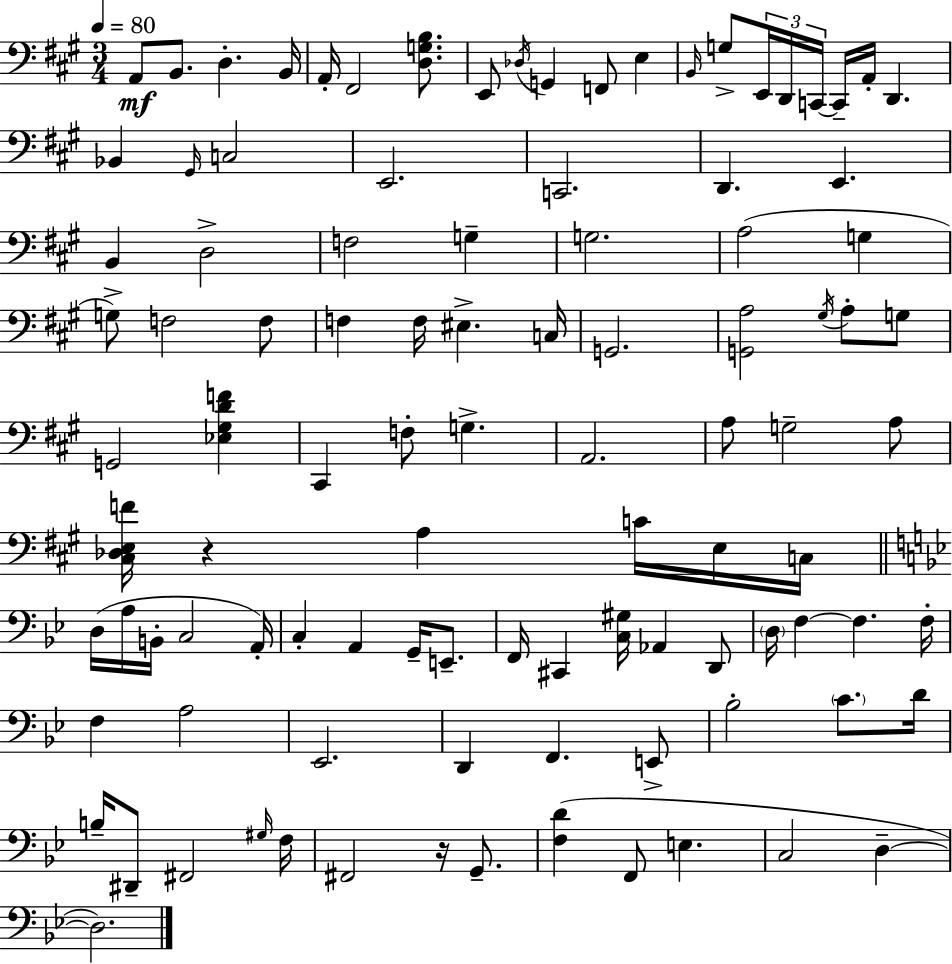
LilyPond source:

{
  \clef bass
  \numericTimeSignature
  \time 3/4
  \key a \major
  \tempo 4 = 80
  a,8\mf b,8. d4.-. b,16 | a,16-. fis,2 <d g b>8. | e,8 \acciaccatura { des16 } g,4 f,8 e4 | \grace { b,16 } g8-> \tuplet 3/2 { e,16 d,16 c,16~ } c,16-- a,16-. d,4. | \break bes,4 \grace { gis,16 } c2 | e,2. | c,2. | d,4. e,4. | \break b,4 d2-> | f2 g4-- | g2. | a2( g4 | \break g8->) f2 f8 | f4 f16 eis4.-> c16 | g,2. | <g, a>2 \acciaccatura { gis16 } a8-. g8 | \break g,2 <ees gis d' f'>4 | cis,4 f8-. g4.-> | a,2. | a8 g2-- a8 | \break <cis des e f'>16 r4 a4 c'16 e16 c16 | \bar "||" \break \key g \minor d16( a16 b,16-. c2 a,16-.) | c4-. a,4 g,16-- e,8.-- | f,16 cis,4 <c gis>16 aes,4 d,8 | \parenthesize d16 f4~ f4. f16-. | \break f4 a2 | ees,2. | d,4 f,4. e,8-> | bes2-. \parenthesize c'8. d'16 | \break b16-- dis,8-- fis,2 \grace { gis16 } f16 | fis,2 r16 g,8.-- | <f d'>4( f,8 e4. | c2 d4--~ | \break d2.) | \bar "|."
}